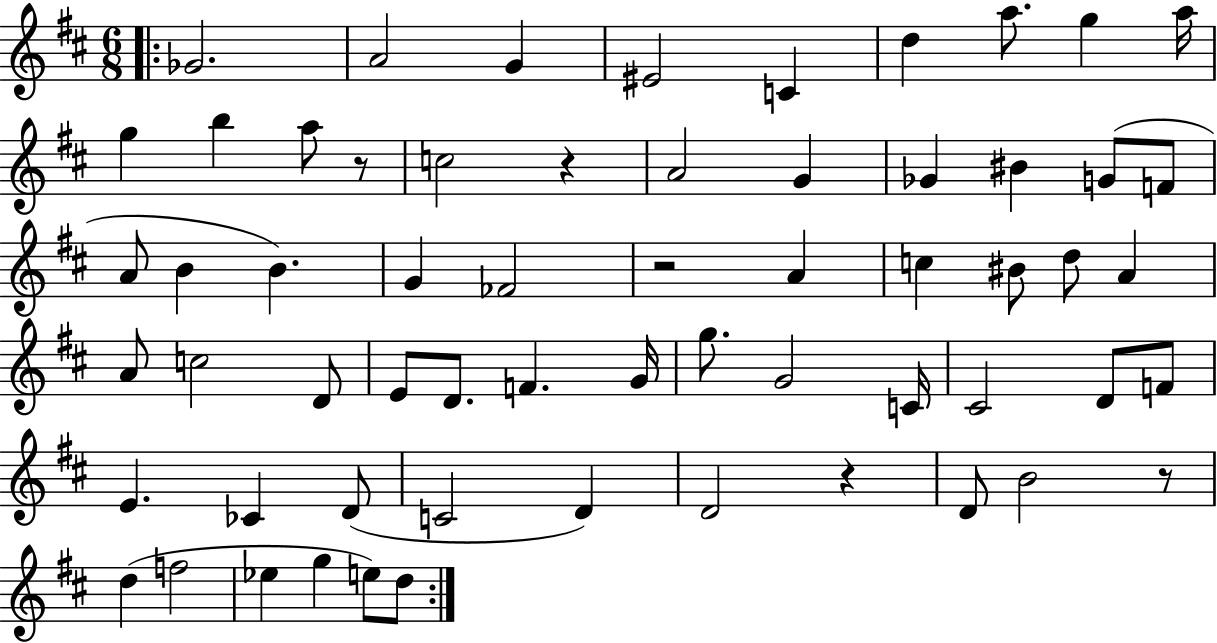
Gb4/h. A4/h G4/q E#4/h C4/q D5/q A5/e. G5/q A5/s G5/q B5/q A5/e R/e C5/h R/q A4/h G4/q Gb4/q B#4/q G4/e F4/e A4/e B4/q B4/q. G4/q Fb4/h R/h A4/q C5/q B#4/e D5/e A4/q A4/e C5/h D4/e E4/e D4/e. F4/q. G4/s G5/e. G4/h C4/s C#4/h D4/e F4/e E4/q. Cb4/q D4/e C4/h D4/q D4/h R/q D4/e B4/h R/e D5/q F5/h Eb5/q G5/q E5/e D5/e